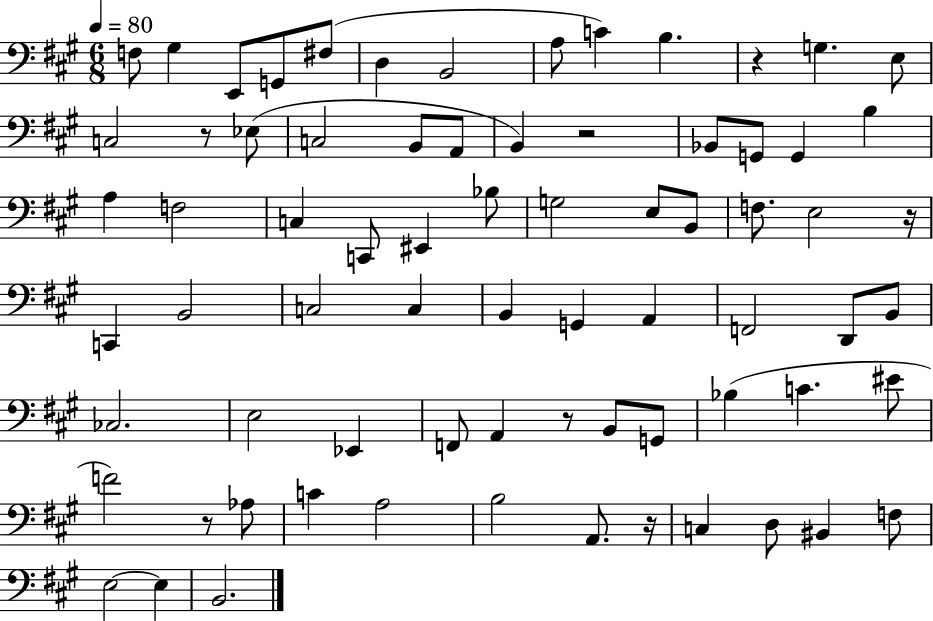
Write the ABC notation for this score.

X:1
T:
M:6/8
L:1/8
Q:1/4=80
K:A clef=bass
=F, G,2 E,, =G,, (^F, | D,2 B,,4 | A, =C2) B,3 | z2 =G,3 E, |
=C,4 z (_E, | =C,4 B,, A,, | B,,2) z4 | _B,, =G,, =G,,2 =B,2 |
A,2 =F,4 | =C,2 =C,, ^E,,2 _B, | =G,4 E, B,, | =F,3/2 E,4 z/2 |
=C,,2 B,,4 | =C,4 =C,2 | B,,2 =G,,2 A,,2 | =F,,4 D,, B,, |
_C,6 | E,4 _E,,2 | =F,, A,,2 z B,, =G,, | (_B,2 =C3 ^E |
=F4) z _A, | =C2 A,4 | B,4 A,,3/2 z/2 | =C,2 D, ^B,,2 =F, |
E,4- E,2 | B,,6 |]